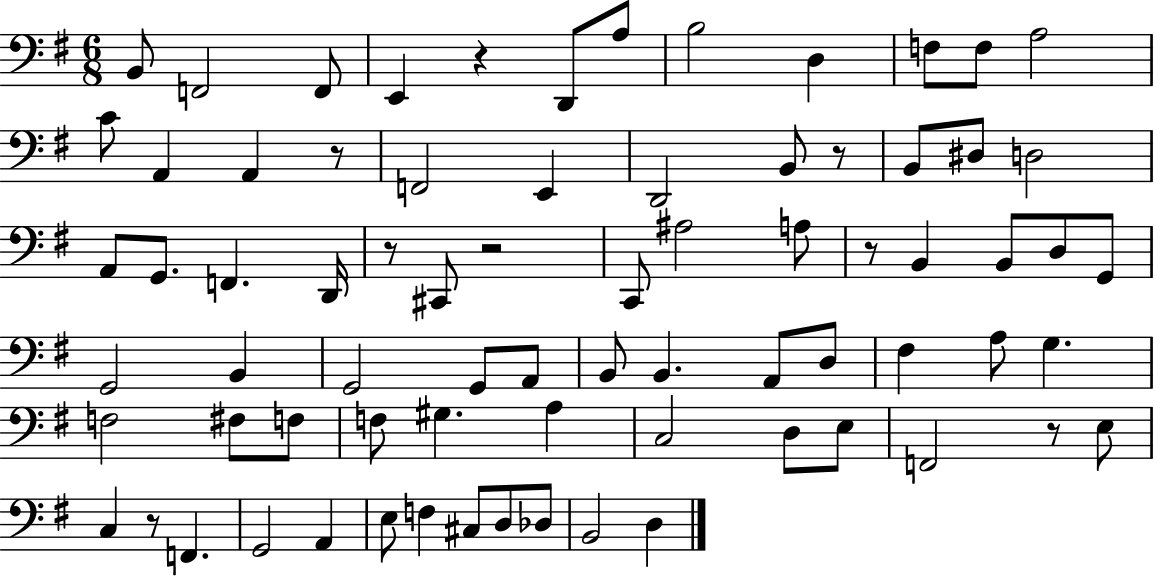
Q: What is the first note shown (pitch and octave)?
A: B2